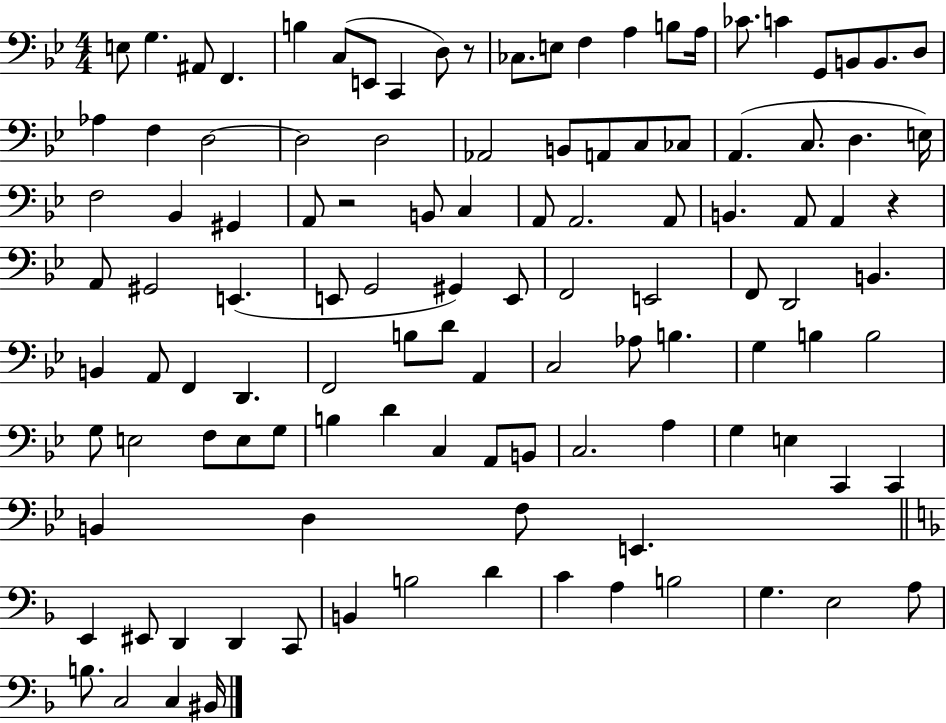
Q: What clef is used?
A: bass